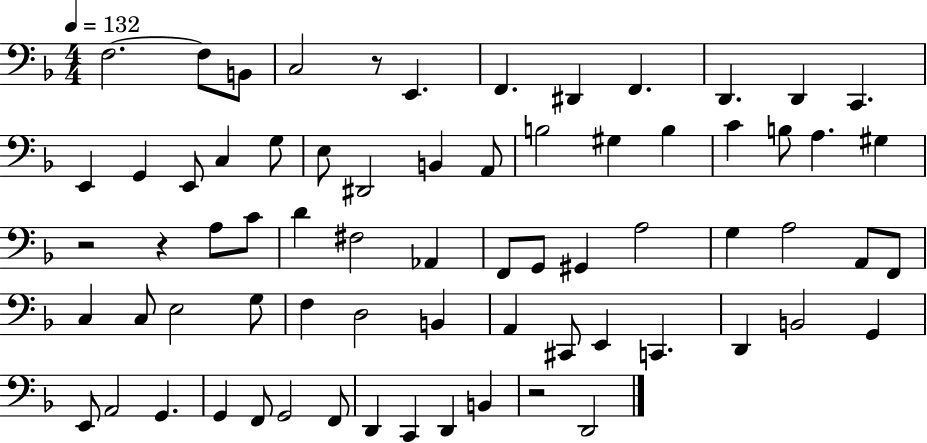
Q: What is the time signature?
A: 4/4